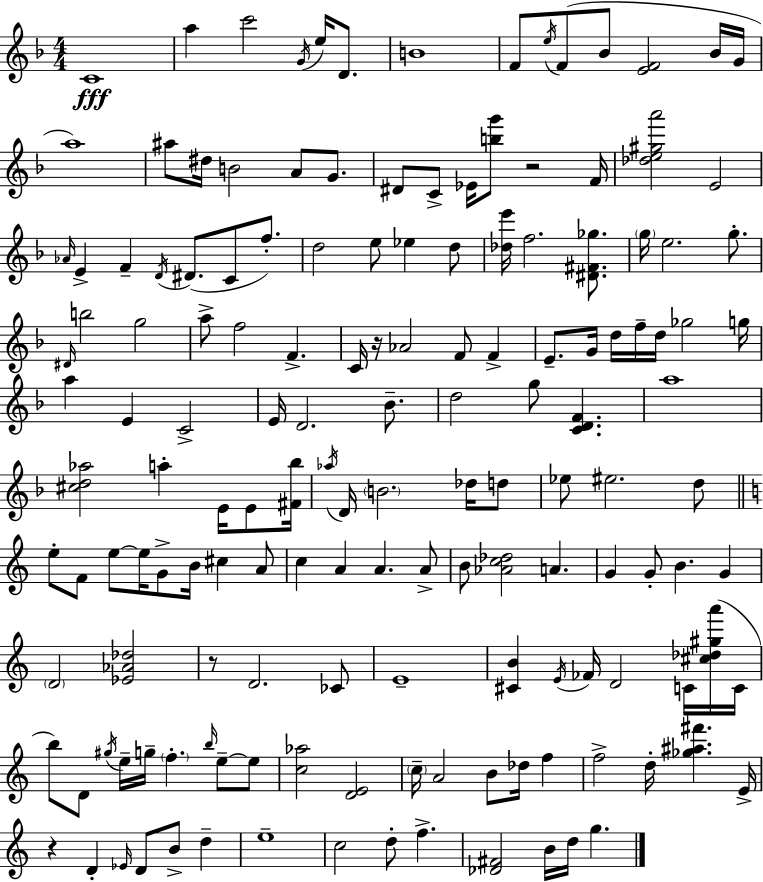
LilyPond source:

{
  \clef treble
  \numericTimeSignature
  \time 4/4
  \key d \minor
  c'1\fff | a''4 c'''2 \acciaccatura { g'16 } e''16 d'8. | b'1 | f'8 \acciaccatura { e''16 } f'8( bes'8 <e' f'>2 bes'16 g'16 | \break a''1) | ais''8 dis''16 b'2 a'8 g'8. | dis'8 c'8-> ees'16 <b'' g'''>8 r2 f'16 | <des'' e'' gis'' a'''>2 e'2 | \break \grace { aes'16 } e'4-> f'4-- \acciaccatura { d'16 }( dis'8. c'8 f''8.-.) | d''2 e''8 ees''4 d''8 | <des'' e'''>16 f''2. <dis' fis' ges''>8. | \parenthesize g''16 e''2. g''8.-. | \break \grace { dis'16 } b''2 g''2 | a''8-> f''2 f'4.-> | c'16 r16 aes'2 f'8 f'4-> | e'8.-- g'16 d''16 f''16-- d''16 ges''2 g''16 | \break a''4 e'4 c'2-> | e'16 d'2. bes'8.-- | d''2 g''8 <c' d' f'>4. | a''1 | \break <cis'' d'' aes''>2 a''4-. e'16 e'8 <fis' bes''>16 | \acciaccatura { aes''16 } d'16 \parenthesize b'2. des''16 d''8 | ees''8 eis''2. d''8 | \bar "||" \break \key c \major e''8-. f'8 e''8~ e''16 g'8-> b'16 cis''4 a'8 | c''4 a'4 a'4. a'8-> | b'8 <aes' c'' des''>2 a'4. | g'4 g'8-. b'4. g'4 | \break \parenthesize d'2 <ees' aes' des''>2 | r8 d'2. ces'8 | e'1-- | <cis' b'>4 \acciaccatura { e'16 } fes'16 d'2 c'16 <cis'' des'' gis'' a'''>16( c'16 | \break b''8) d'8 \acciaccatura { gis''16 } e''16-- g''16-- \parenthesize f''4.-. \grace { b''16 } e''8--~ e''8 | <c'' aes''>2 <d' e'>2 | \parenthesize c''16-- a'2 b'8 des''16 f''4 | f''2-> d''16-. <ges'' ais'' fis'''>4. e'16-> | \break r4 d'4-. \grace { ees'16 } d'8 b'8-> d''4-- | e''1-- | c''2 d''8-. f''4.-> | <des' fis'>2 b'16 d''16 g''4. | \break \bar "|."
}